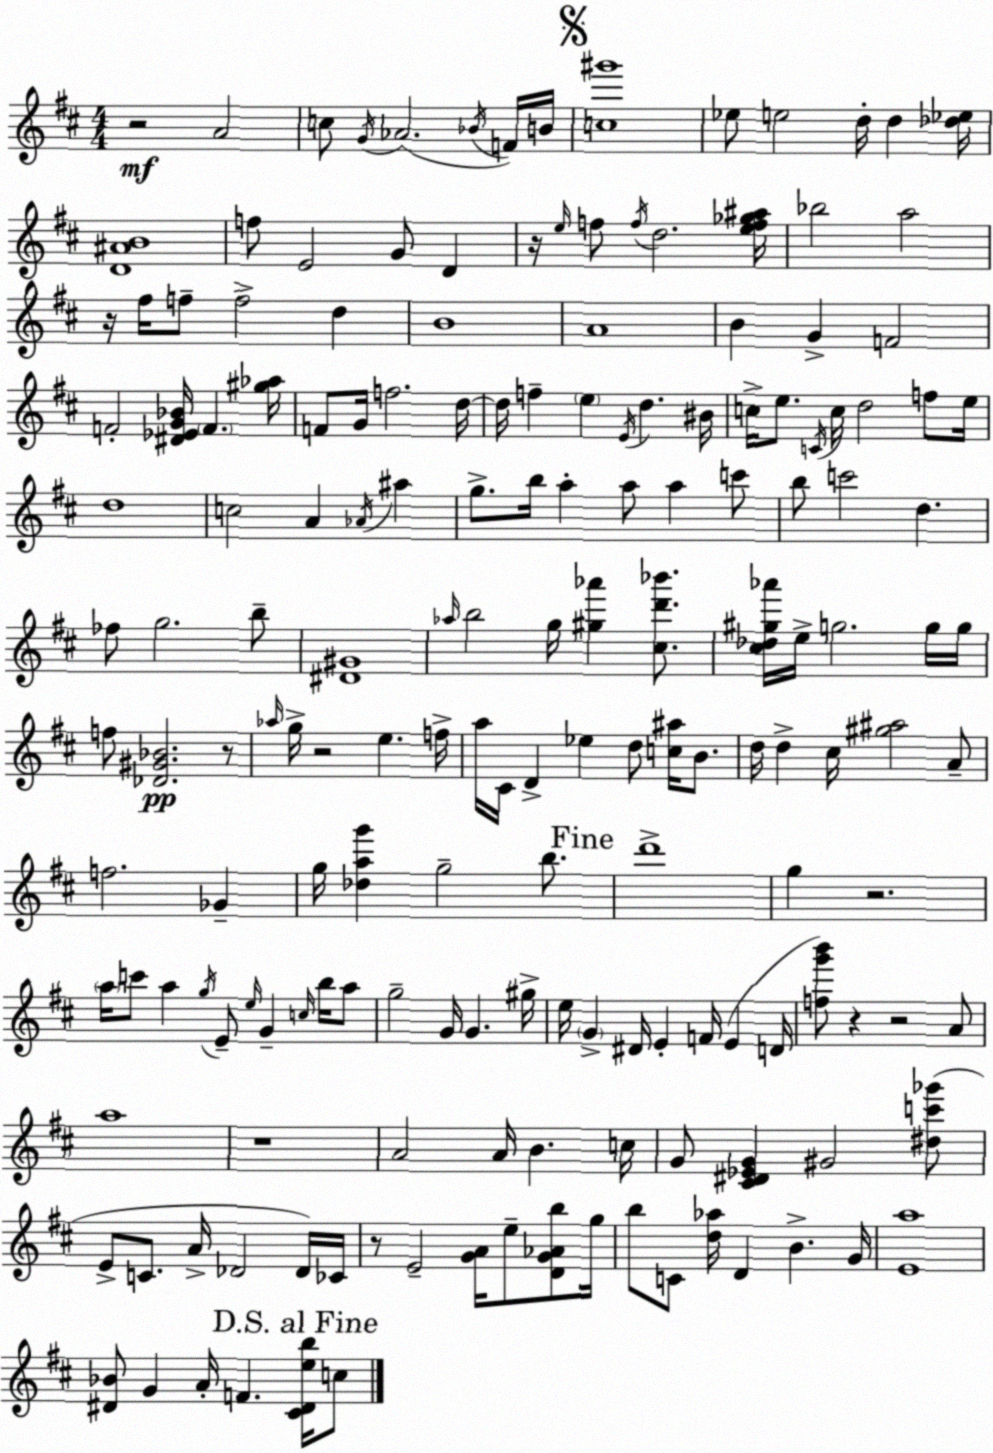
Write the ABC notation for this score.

X:1
T:
M:4/4
L:1/8
K:D
!mf!z4 A4 | =c {/G/2} (_A6 {/_B/2} =F/2) =B/2 !segno!| [=c^g']8 | _e =e4 .d/2 d2 [_d_e]/2 |
[D^AB]8 | =f E4 G D2 | z/2 {e/2} =f {/=f/2} d6 [e=f_g^a]/2 | _b4 a4 |
z/2 f/2 !tenuto!=f !accent!=f4 d2 | B8 | A8 | B2 !accent!G2 =F4 |
.=F4 [^D_EG_B]/2 =F3 [^g_a]/2 | =F G/2 =f6 d/2- | d/2 !tenuto!=f2 e2 {/E/2} d3 ^B/2 | !accent!=c/2 e3/2 {/=C/2} =c/2 d4 =f e/2 |
d8 | =c4 A2 {/_A/2} ^a2 | !accent!g3/2 b/2 .a2 a a2 =c' | b =c'4 d3 |
_f g6 !tenuto!b | [^D^G]8 | {_a/2} b4 g/2 [^g_a']2 [cd'_b']3/2 | [c_d^g_a']/2 !accent!e/2 =g6 =g/2 =g/2 |
=f !pp![_D^G_B]6 z | {_a/2} !accent!g/2 z4 e3 !accent!=f/2 | a/2 C/2 !accent!D2 _e2 d [=c^a]/2 B3/2 | d/2 !accent!d2 c/2 [^g^a]4 !tenuto!=A |
=f6 !tenuto!_G2 | g/2 [_dag']2 !tenuto!g4 b3/2 "^Fine"| !accent!d'8 | g2 z6 |
a/2 =c' a2 {/g/2} !tenuto!E {e/2} !tenuto!G2 {=c/2} b/2 a | !tenuto!g4 G/2 G3 !accent!^g/2 | e/2 !accent!G2 ^D/2 .E2 =F/2 (E2 =D/2 | [=fg'b']) z2 z4 A |
a8 | z8 | A4 A/2 B3 =c/2 | G [C^D_EG]2 ^G4 ([^d=c'_g'] |
!accent!E =C3/2 !accent!A/2 _D4 _D/2) _C/2 | z !tenuto!E4 [GA]/2 !tenuto!e [DG_Ab] g/2 | b =C [d_a]/2 D2 !accent!B3 G/2 | [Ea]8 |
[^D_B] G2 .A/2 =F3 [C^De=b]/2 =c "^D.S. al Fine"|]